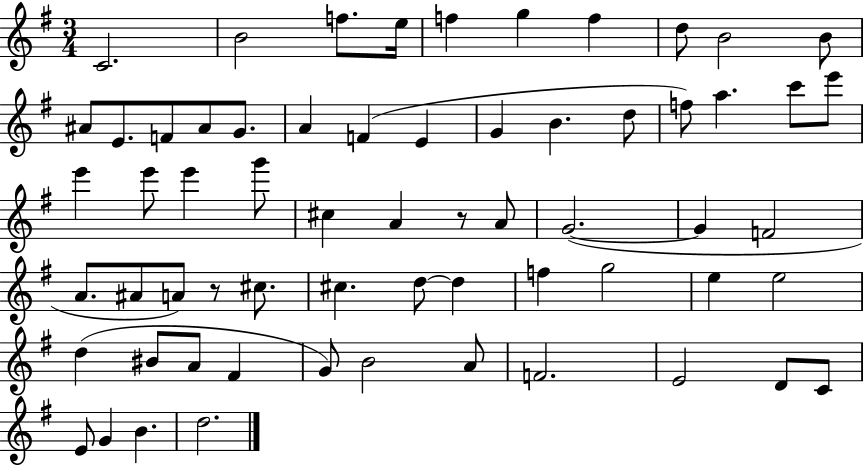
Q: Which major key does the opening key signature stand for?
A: G major